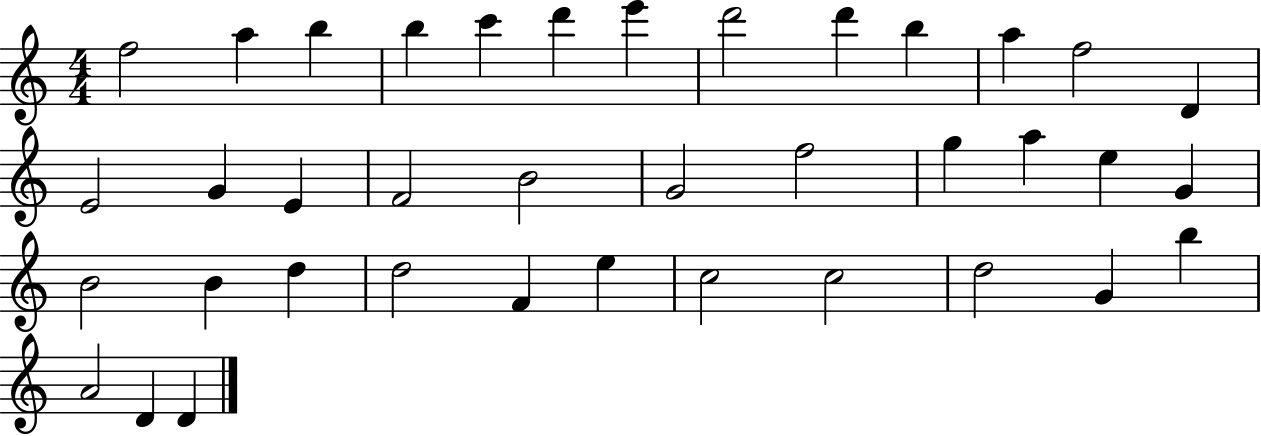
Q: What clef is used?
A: treble